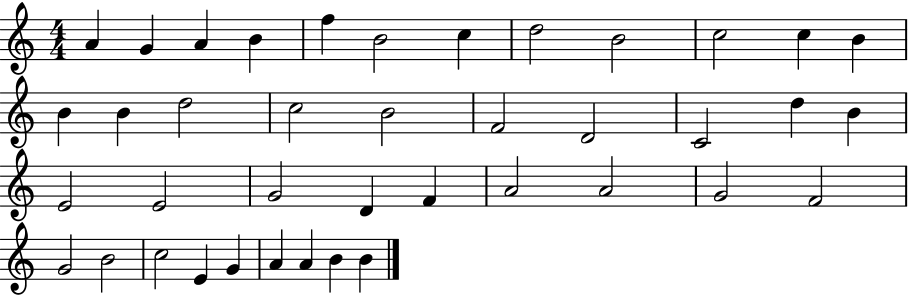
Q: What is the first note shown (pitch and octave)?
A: A4